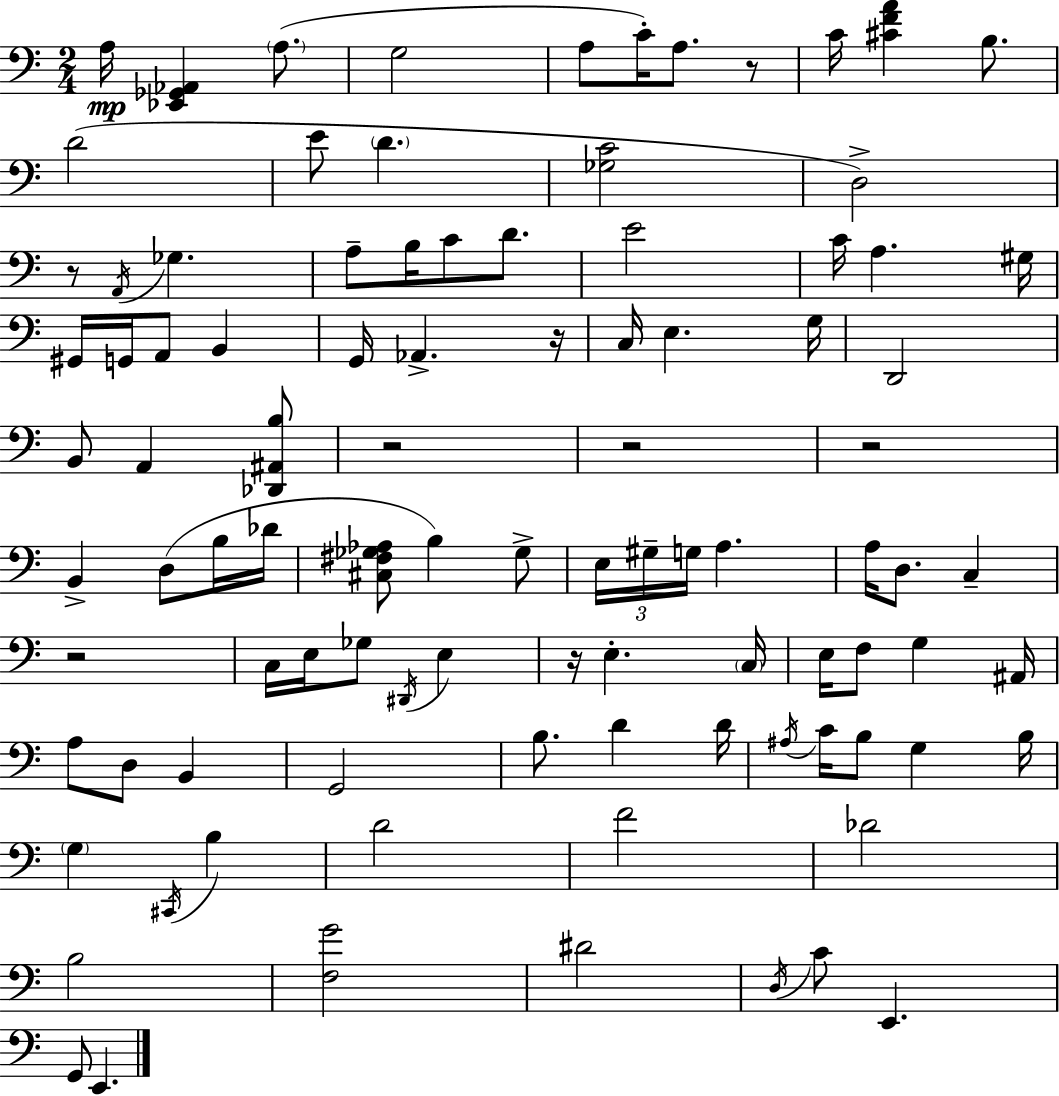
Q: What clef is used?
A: bass